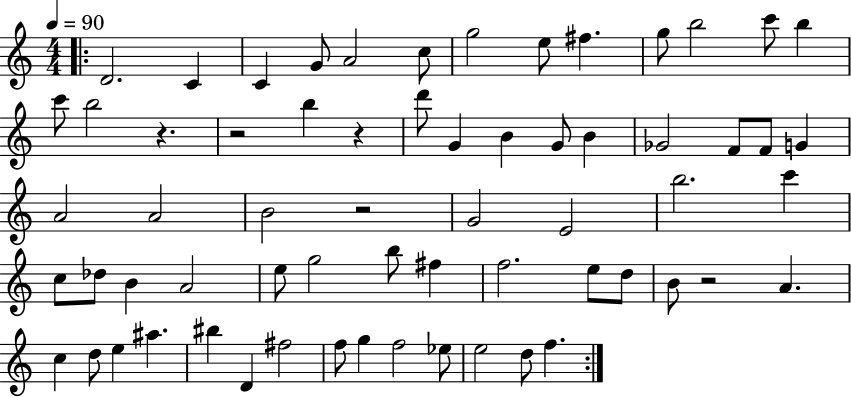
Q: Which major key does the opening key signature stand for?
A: C major